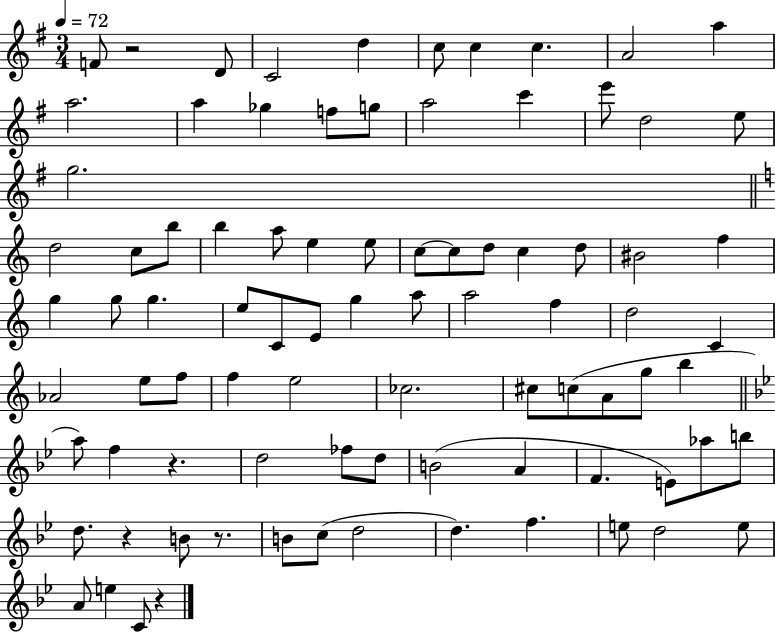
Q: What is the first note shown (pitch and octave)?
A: F4